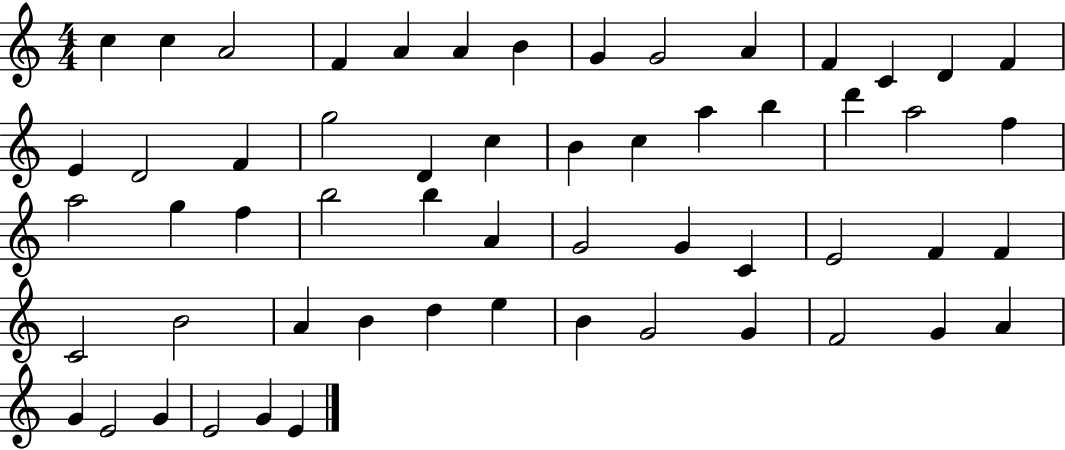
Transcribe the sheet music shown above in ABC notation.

X:1
T:
M:4/4
L:1/8
K:C
c2 c2 A4 | F2 A2 A2 B2 | G2 G4 A2 | F2 C2 D2 F2 |
E2 D4 F2 | g4 D2 c2 | B2 c2 a2 b2 | d'2 a4 f2 |
a4 g2 f2 | b4 b2 A2 | G4 G2 C2 | E4 F2 F2 |
C4 B4 | A2 B2 d2 e2 | B2 G4 G2 | F4 G2 A2 |
G2 E4 G2 | E4 G2 E2 |]